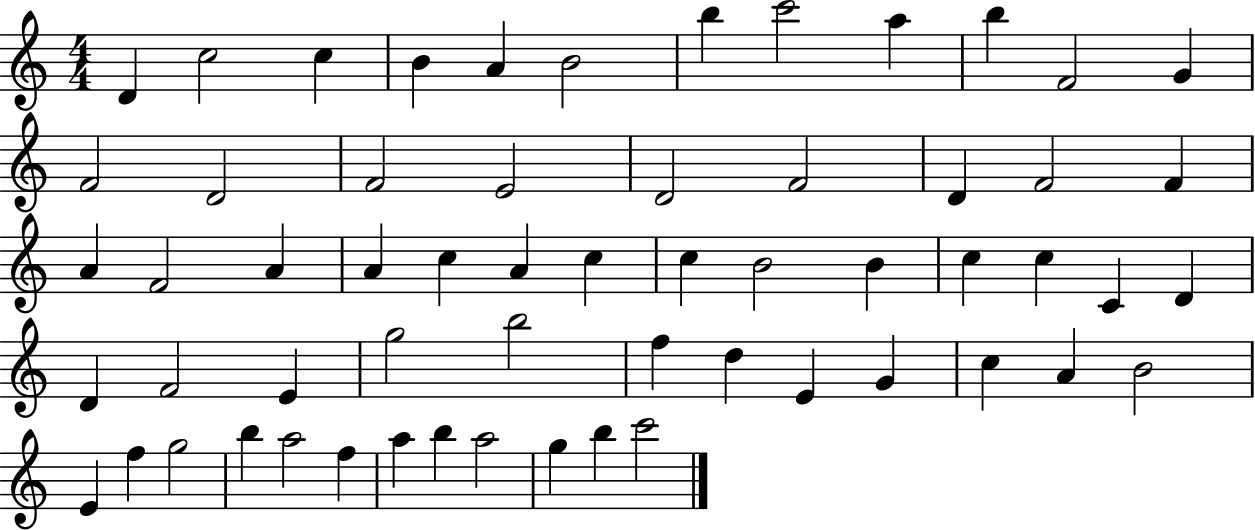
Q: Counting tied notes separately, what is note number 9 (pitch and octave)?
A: A5